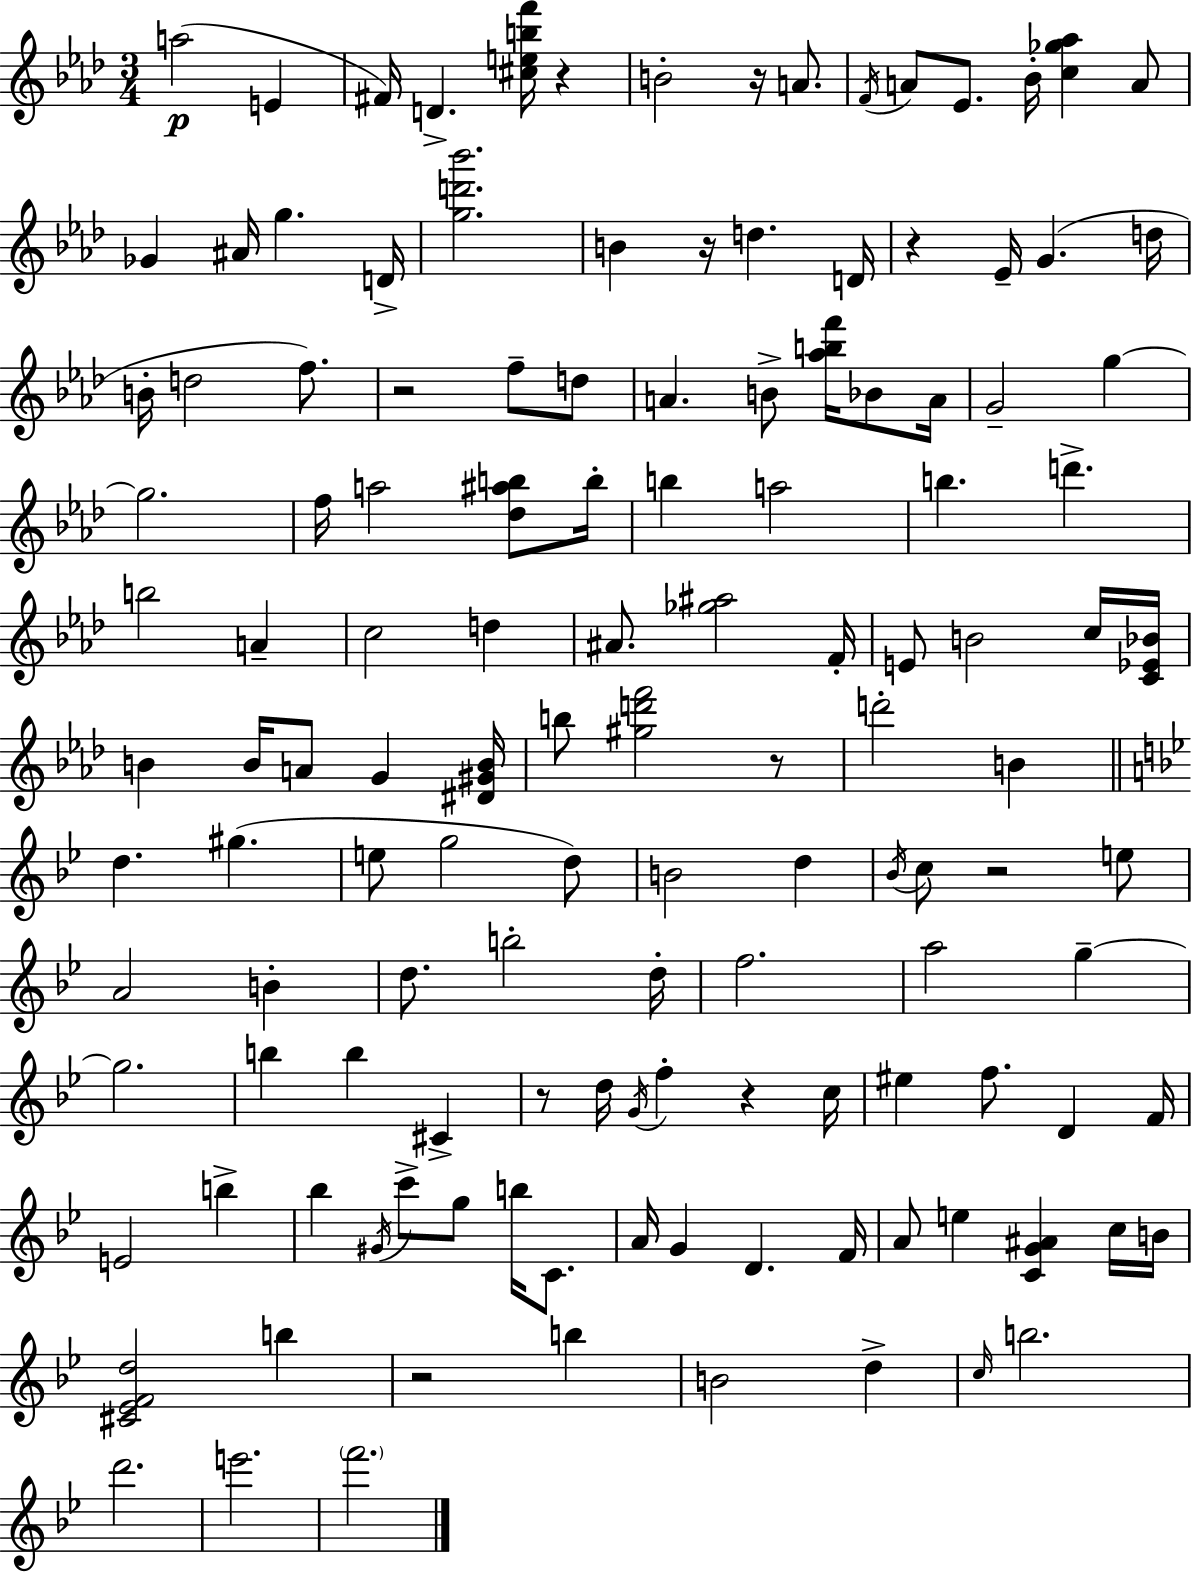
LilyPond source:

{
  \clef treble
  \numericTimeSignature
  \time 3/4
  \key f \minor
  a''2(\p e'4 | fis'16) d'4.-> <cis'' e'' b'' f'''>16 r4 | b'2-. r16 a'8. | \acciaccatura { f'16 } a'8 ees'8. bes'16-. <c'' ges'' aes''>4 a'8 | \break ges'4 ais'16 g''4. d'16-> | <g'' d''' bes'''>2. | b'4 r16 d''4. d'16 | r4 ees'16-- g'4.( d''16 | \break b'16-. d''2 f''8.) | r2 f''8-- d''8 | a'4. b'8-> <aes'' b'' f'''>16 bes'8 a'16 | g'2-- g''4~ | \break g''2. | f''16 a''2 <des'' ais'' b''>8 b''16-. | b''4 a''2 | b''4. d'''4.-> | \break b''2 a'4-- | c''2 d''4 | ais'8. <ges'' ais''>2 f'16-. | e'8 b'2 c''16 <c' ees' bes'>16 | \break b'4 b'16 a'8 g'4 <dis' gis' b'>16 | b''8 <gis'' d''' f'''>2 r8 | d'''2-. b'4 | \bar "||" \break \key g \minor d''4. gis''4.( | e''8 g''2 d''8) | b'2 d''4 | \acciaccatura { bes'16 } c''8 r2 e''8 | \break a'2 b'4-. | d''8. b''2-. d''16-. | f''2. | a''2 g''4--~ | \break g''2. | b''4 b''4 cis'4-> | r8 d''16 \acciaccatura { g'16 } f''4-. r4 c''16 | eis''4 f''8. d'4 f'16 | \break e'2 b''4-> | bes''4 \acciaccatura { gis'16 } c'''8-> g''8 b''16 c'8. | a'16 g'4 d'4. f'16 | a'8 e''4 <c' g' ais'>4 c''16 b'16 | \break <cis' ees' f' d''>2 b''4 | r2 b''4 | b'2 d''4-> | \grace { c''16 } b''2. | \break d'''2. | e'''2. | \parenthesize f'''2. | \bar "|."
}